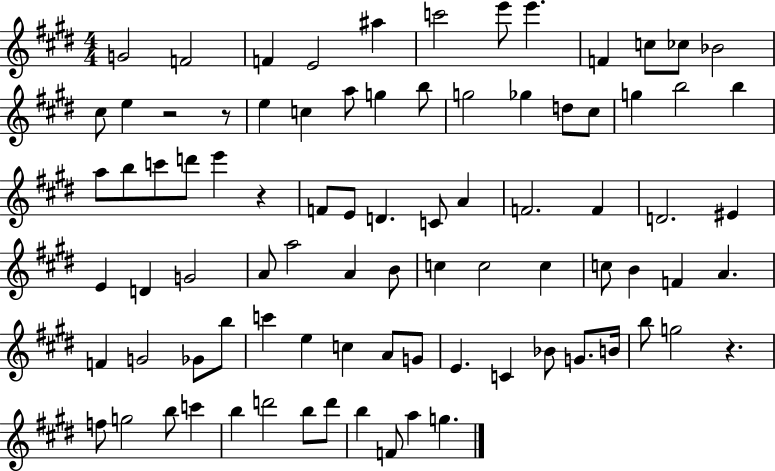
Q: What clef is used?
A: treble